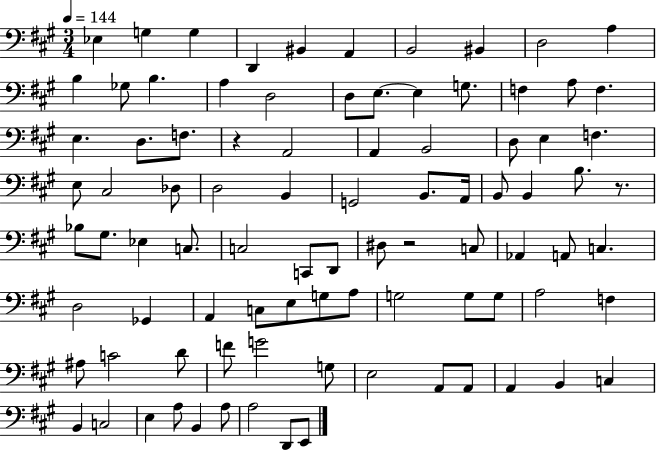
Eb3/q G3/q G3/q D2/q B#2/q A2/q B2/h B#2/q D3/h A3/q B3/q Gb3/e B3/q. A3/q D3/h D3/e E3/e. E3/q G3/e. F3/q A3/e F3/q. E3/q. D3/e. F3/e. R/q A2/h A2/q B2/h D3/e E3/q F3/q. E3/e C#3/h Db3/e D3/h B2/q G2/h B2/e. A2/s B2/e B2/q B3/e. R/e. Bb3/e G#3/e. Eb3/q C3/e. C3/h C2/e D2/e D#3/e R/h C3/e Ab2/q A2/e C3/q. D3/h Gb2/q A2/q C3/e E3/e G3/e A3/e G3/h G3/e G3/e A3/h F3/q A#3/e C4/h D4/e F4/e G4/h G3/e E3/h A2/e A2/e A2/q B2/q C3/q B2/q C3/h E3/q A3/e B2/q A3/e A3/h D2/e E2/e